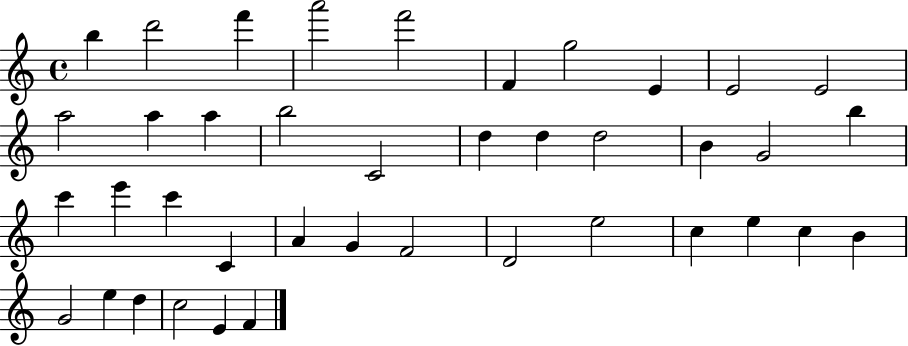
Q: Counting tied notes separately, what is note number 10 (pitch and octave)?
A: E4